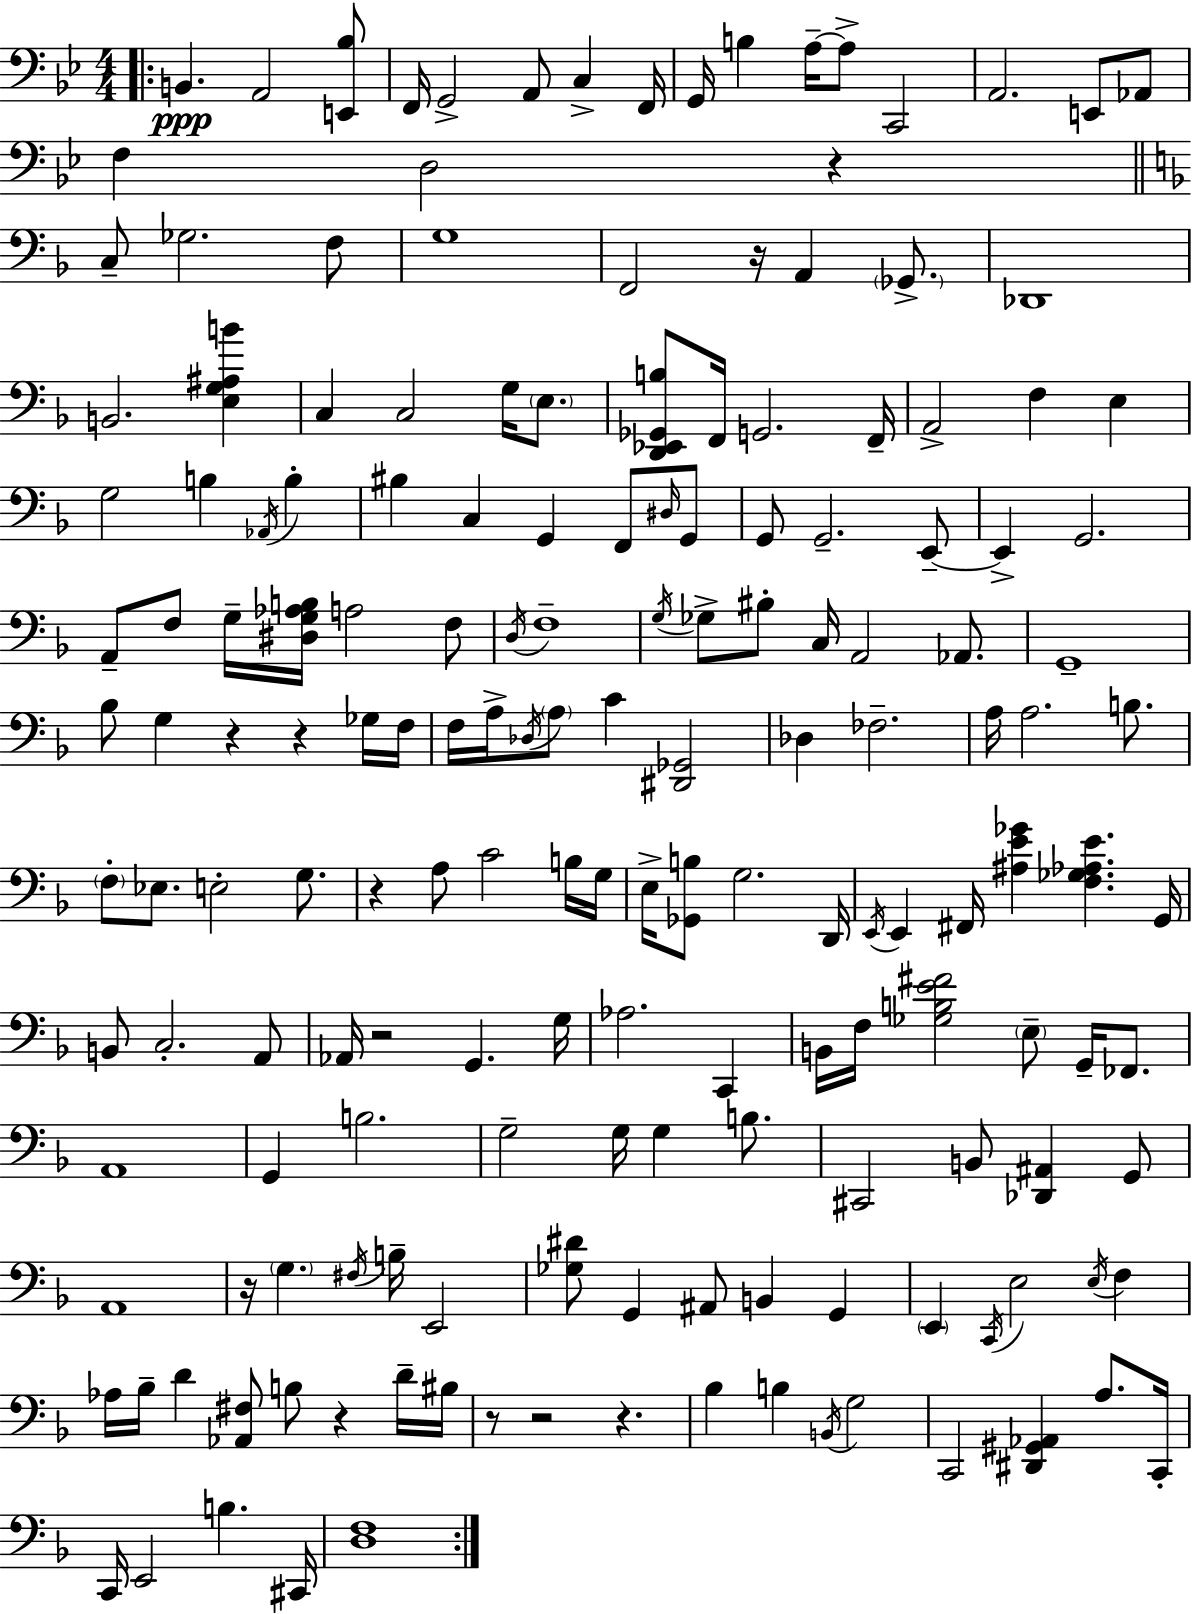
B2/q. A2/h [E2,Bb3]/e F2/s G2/h A2/e C3/q F2/s G2/s B3/q A3/s A3/e C2/h A2/h. E2/e Ab2/e F3/q D3/h R/q C3/e Gb3/h. F3/e G3/w F2/h R/s A2/q Gb2/e. Db2/w B2/h. [E3,G3,A#3,B4]/q C3/q C3/h G3/s E3/e. [D2,Eb2,Gb2,B3]/e F2/s G2/h. F2/s A2/h F3/q E3/q G3/h B3/q {Ab2/s} B3/q B#3/q C3/q G2/q F2/e {D#3/s} G2/e G2/e G2/h. E2/e E2/q G2/h. A2/e F3/e G3/s [D#3,G3,Ab3,B3]/s A3/h F3/e {D3/s} F3/w {G3/s} Gb3/e B#3/e C3/s A2/h Ab2/e. G2/w Bb3/e G3/q R/q R/q Gb3/s F3/s F3/s A3/s {Db3/s} A3/e C4/q [D#2,Gb2]/h Db3/q Fb3/h. A3/s A3/h. B3/e. F3/e Eb3/e. E3/h G3/e. R/q A3/e C4/h B3/s G3/s E3/s [Gb2,B3]/e G3/h. D2/s {E2/s} E2/q F#2/s [A#3,E4,Gb4]/q [F3,Gb3,Ab3,E4]/q. G2/s B2/e C3/h. A2/e Ab2/s R/h G2/q. G3/s Ab3/h. C2/q B2/s F3/s [Gb3,B3,E4,F#4]/h E3/e G2/s Fb2/e. A2/w G2/q B3/h. G3/h G3/s G3/q B3/e. C#2/h B2/e [Db2,A#2]/q G2/e A2/w R/s G3/q. {F#3/s} B3/s E2/h [Gb3,D#4]/e G2/q A#2/e B2/q G2/q E2/q {C2/s} E3/h {E3/s} F3/q Ab3/s Bb3/s D4/q [Ab2,F#3]/e B3/e R/q D4/s B#3/s R/e R/h R/q. Bb3/q B3/q {B2/s} G3/h C2/h [D#2,G#2,Ab2]/q A3/e. C2/s C2/s E2/h B3/q. C#2/s [D3,F3]/w